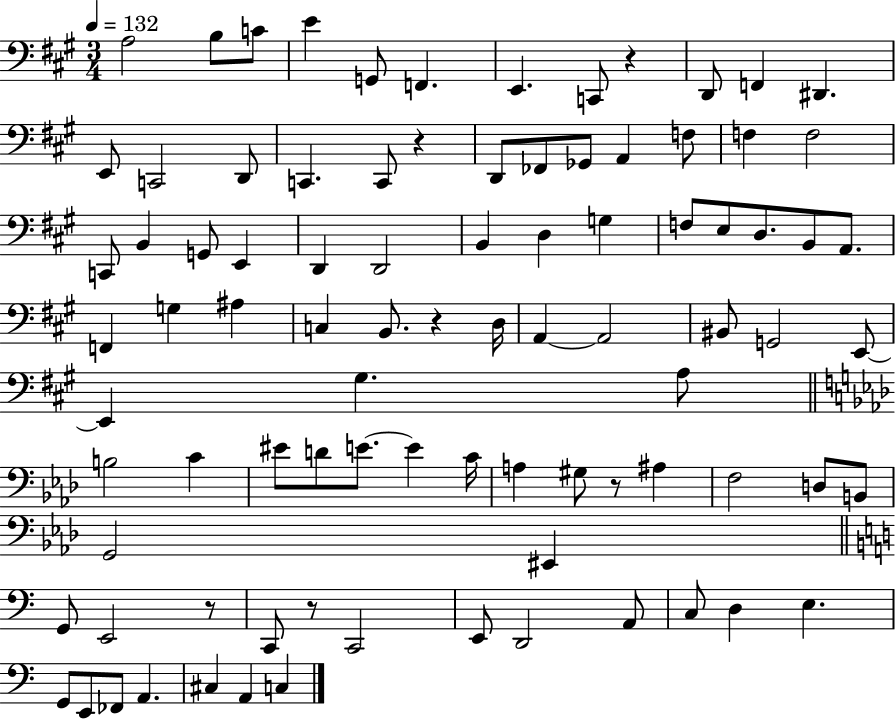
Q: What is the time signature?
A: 3/4